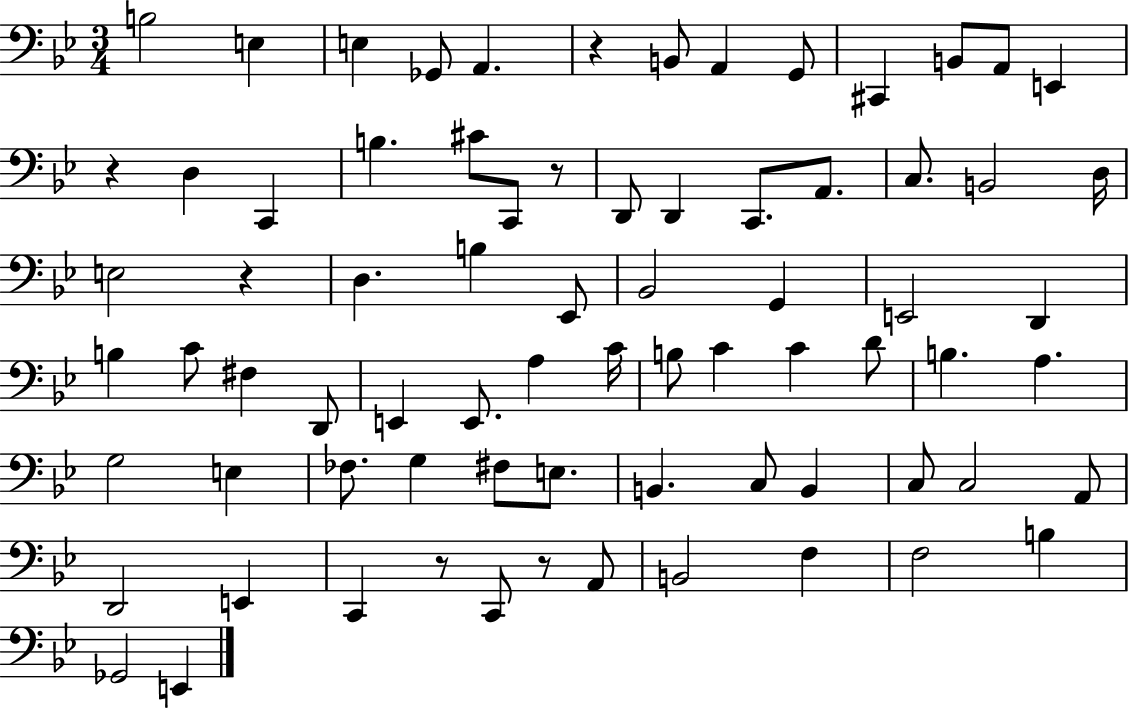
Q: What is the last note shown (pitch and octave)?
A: E2